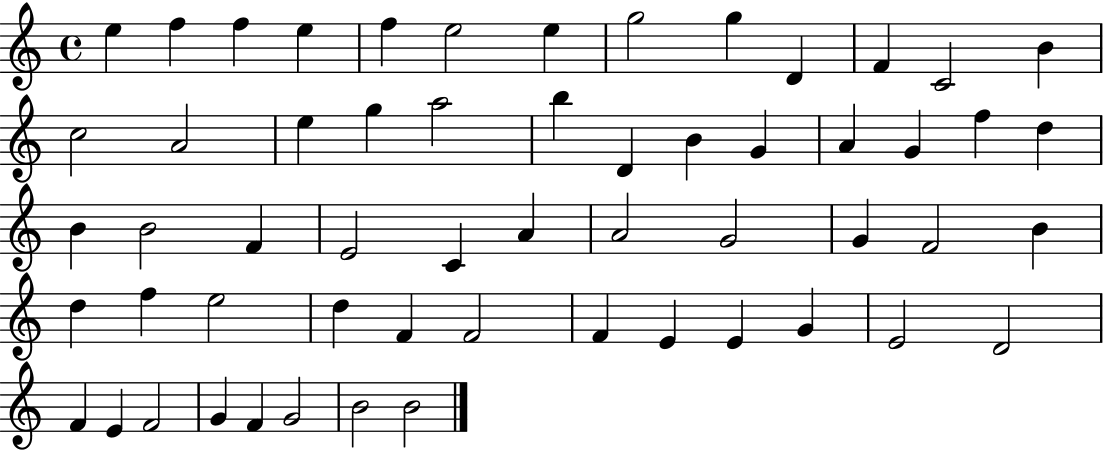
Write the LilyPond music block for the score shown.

{
  \clef treble
  \time 4/4
  \defaultTimeSignature
  \key c \major
  e''4 f''4 f''4 e''4 | f''4 e''2 e''4 | g''2 g''4 d'4 | f'4 c'2 b'4 | \break c''2 a'2 | e''4 g''4 a''2 | b''4 d'4 b'4 g'4 | a'4 g'4 f''4 d''4 | \break b'4 b'2 f'4 | e'2 c'4 a'4 | a'2 g'2 | g'4 f'2 b'4 | \break d''4 f''4 e''2 | d''4 f'4 f'2 | f'4 e'4 e'4 g'4 | e'2 d'2 | \break f'4 e'4 f'2 | g'4 f'4 g'2 | b'2 b'2 | \bar "|."
}